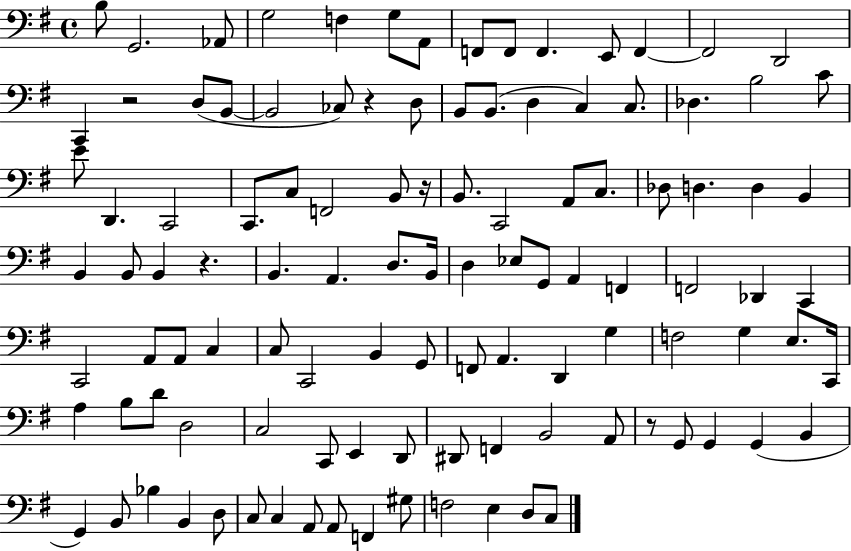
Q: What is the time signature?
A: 4/4